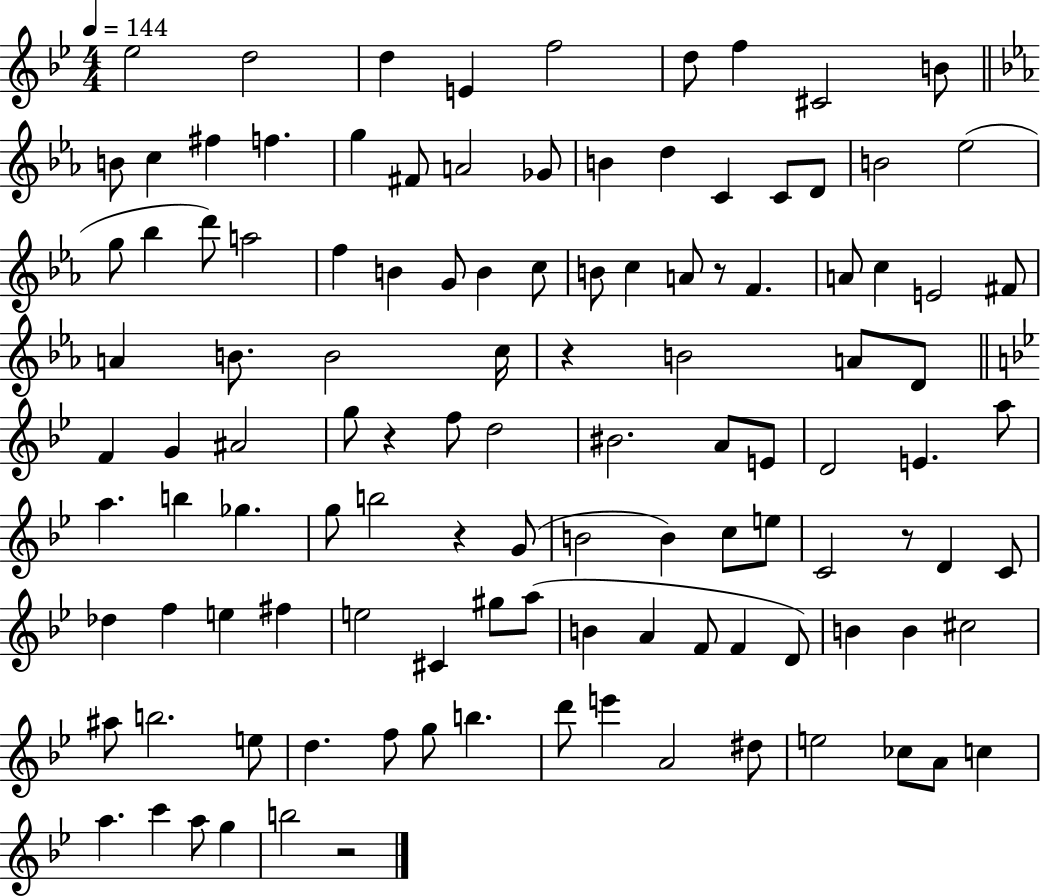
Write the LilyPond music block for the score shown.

{
  \clef treble
  \numericTimeSignature
  \time 4/4
  \key bes \major
  \tempo 4 = 144
  ees''2 d''2 | d''4 e'4 f''2 | d''8 f''4 cis'2 b'8 | \bar "||" \break \key c \minor b'8 c''4 fis''4 f''4. | g''4 fis'8 a'2 ges'8 | b'4 d''4 c'4 c'8 d'8 | b'2 ees''2( | \break g''8 bes''4 d'''8) a''2 | f''4 b'4 g'8 b'4 c''8 | b'8 c''4 a'8 r8 f'4. | a'8 c''4 e'2 fis'8 | \break a'4 b'8. b'2 c''16 | r4 b'2 a'8 d'8 | \bar "||" \break \key g \minor f'4 g'4 ais'2 | g''8 r4 f''8 d''2 | bis'2. a'8 e'8 | d'2 e'4. a''8 | \break a''4. b''4 ges''4. | g''8 b''2 r4 g'8( | b'2 b'4) c''8 e''8 | c'2 r8 d'4 c'8 | \break des''4 f''4 e''4 fis''4 | e''2 cis'4 gis''8 a''8( | b'4 a'4 f'8 f'4 d'8) | b'4 b'4 cis''2 | \break ais''8 b''2. e''8 | d''4. f''8 g''8 b''4. | d'''8 e'''4 a'2 dis''8 | e''2 ces''8 a'8 c''4 | \break a''4. c'''4 a''8 g''4 | b''2 r2 | \bar "|."
}